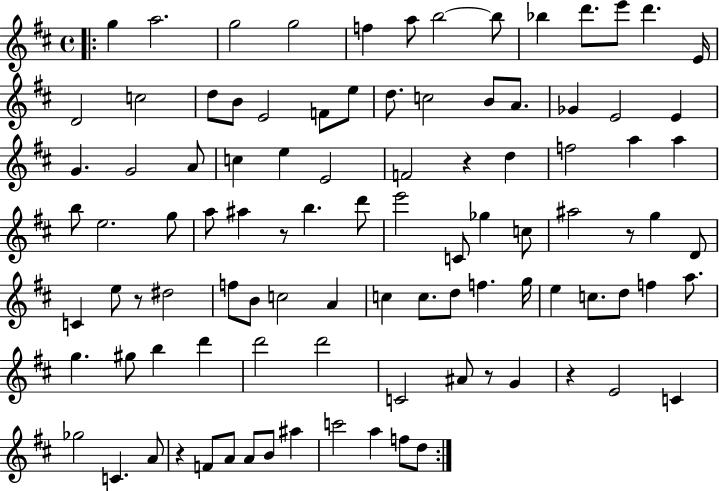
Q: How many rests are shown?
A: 7